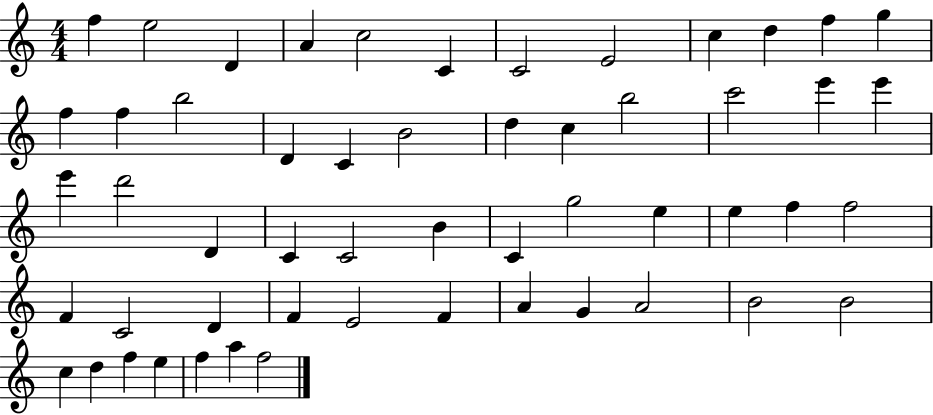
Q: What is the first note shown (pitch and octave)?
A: F5